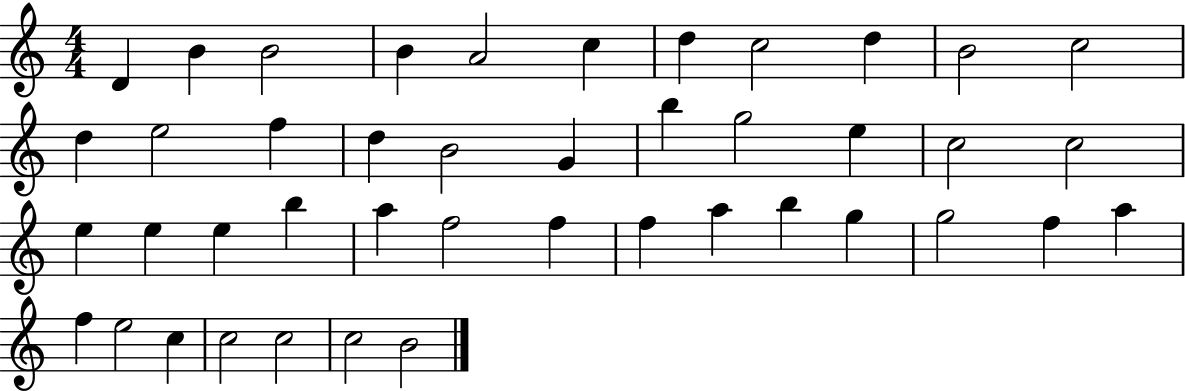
X:1
T:
M:4/4
L:1/8
K:C
D2 B2 B4 | B2 A4 c2 | d2 c4 d2 | B4 c4 |
d2 e4 f2 | d2 B4 G2 | b2 g4 e2 | c4 c4 |
e2 e2 e2 b2 | a2 f4 f2 | f2 a2 b2 g2 | g4 f2 a2 |
f2 e4 c2 | c4 c4 | c4 B4 |]